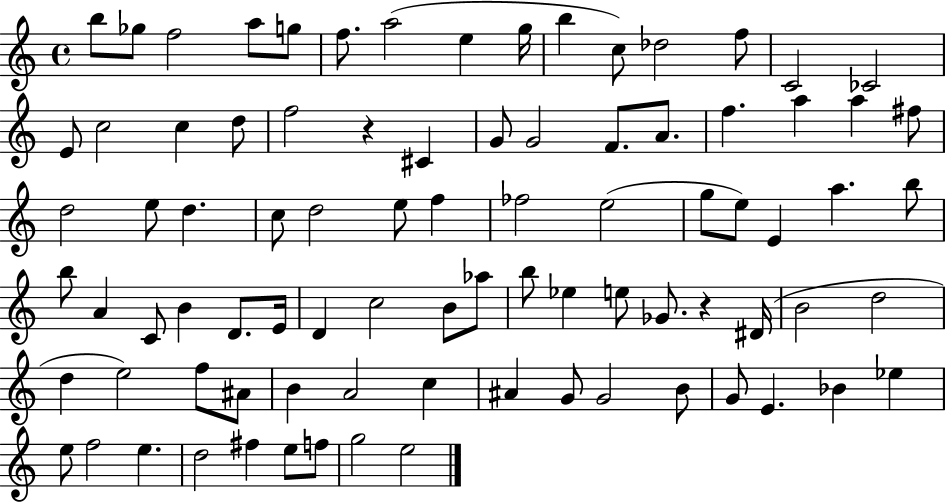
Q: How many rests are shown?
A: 2